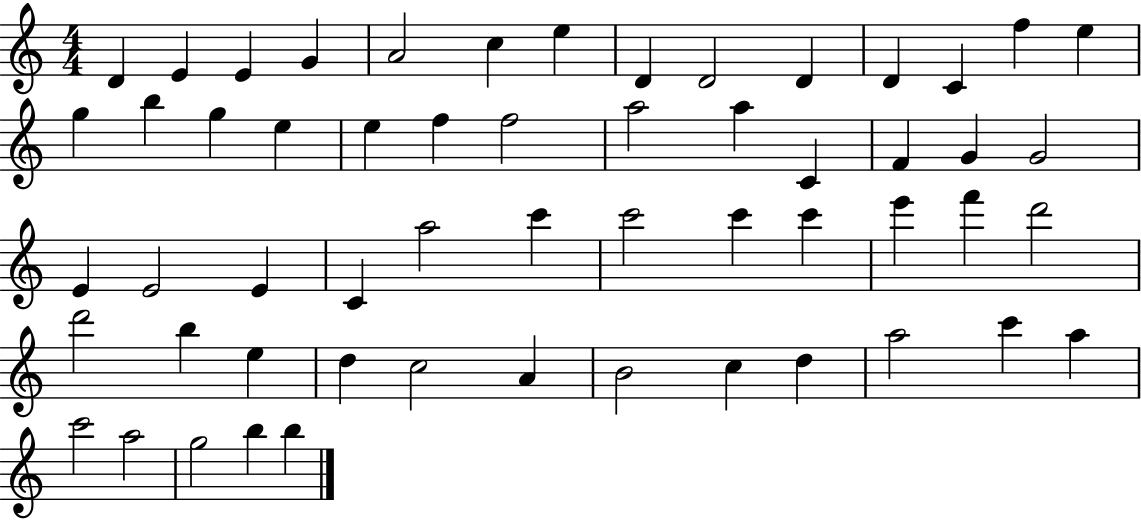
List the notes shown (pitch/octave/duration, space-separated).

D4/q E4/q E4/q G4/q A4/h C5/q E5/q D4/q D4/h D4/q D4/q C4/q F5/q E5/q G5/q B5/q G5/q E5/q E5/q F5/q F5/h A5/h A5/q C4/q F4/q G4/q G4/h E4/q E4/h E4/q C4/q A5/h C6/q C6/h C6/q C6/q E6/q F6/q D6/h D6/h B5/q E5/q D5/q C5/h A4/q B4/h C5/q D5/q A5/h C6/q A5/q C6/h A5/h G5/h B5/q B5/q